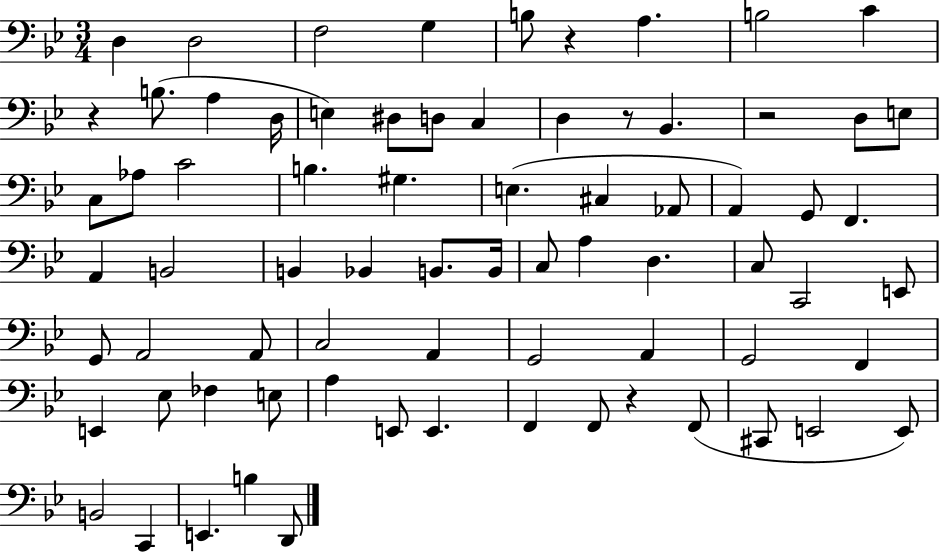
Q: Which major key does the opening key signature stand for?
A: Bb major